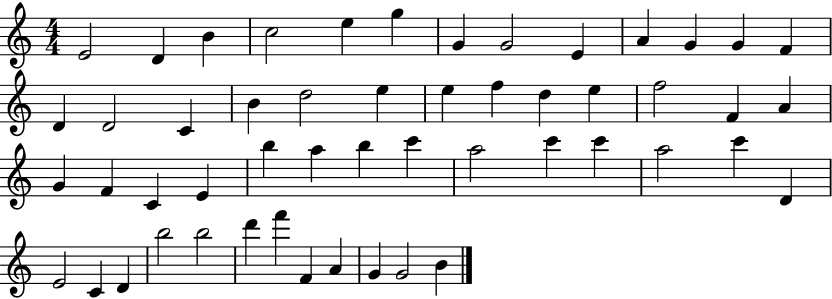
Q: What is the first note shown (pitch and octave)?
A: E4